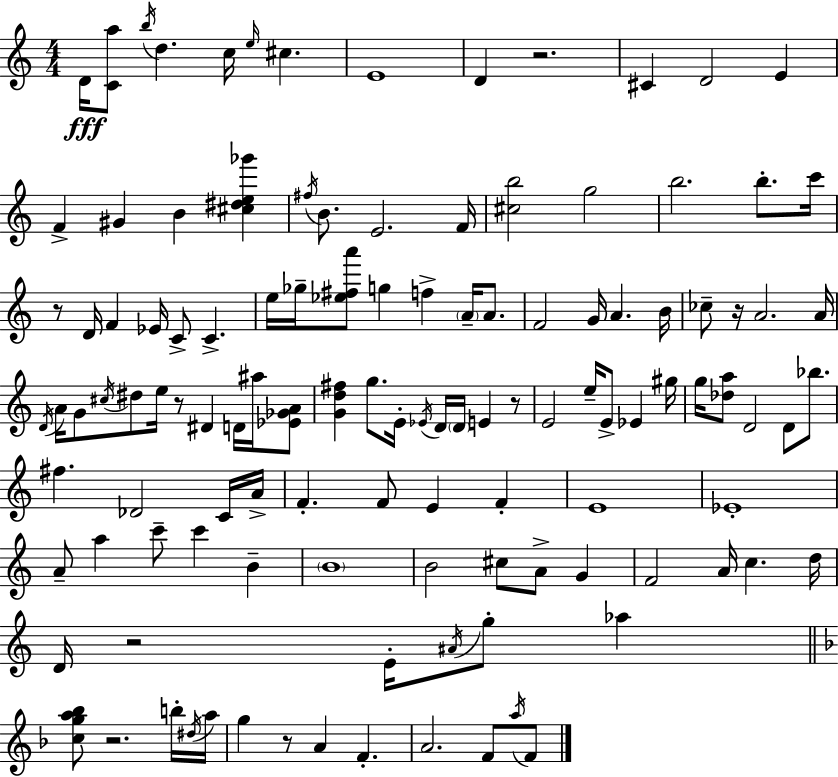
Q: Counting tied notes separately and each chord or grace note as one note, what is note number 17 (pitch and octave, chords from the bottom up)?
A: F#5